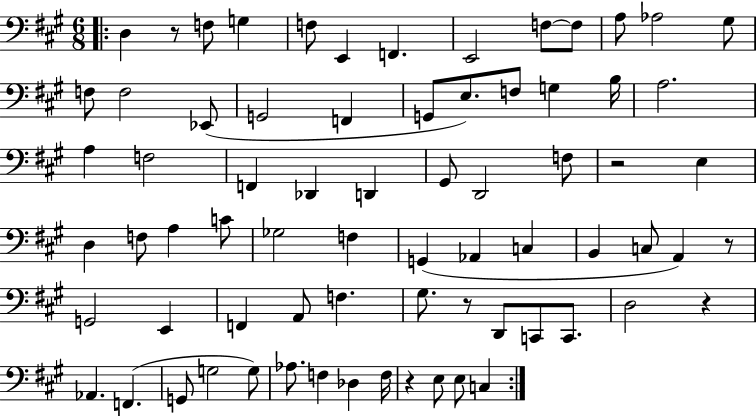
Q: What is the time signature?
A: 6/8